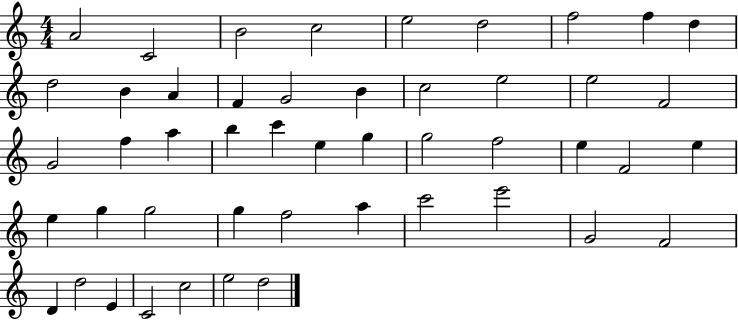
X:1
T:
M:4/4
L:1/8
K:C
A4 C4 | B4 c4 | e4 d4 | f4 f2 d2 |
d4 B2 A2 | F2 G4 B2 | c4 e4 | e4 F4 |
G4 f2 a2 | b2 c'2 e2 g2 | g4 f4 | e2 F4 e2 |
e2 g2 g4 | g2 f4 a2 | c'4 e'4 | G4 F4 |
D2 d4 E2 | C4 c4 | e4 d4 |]